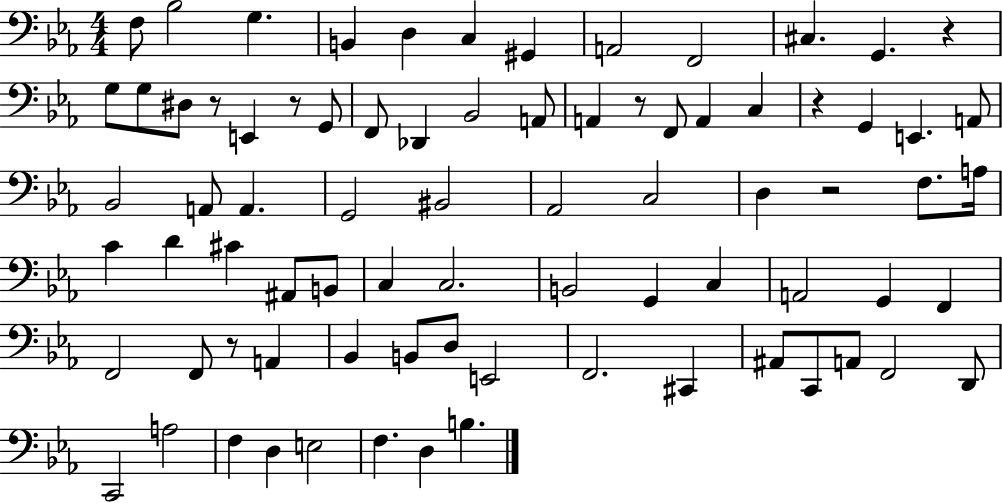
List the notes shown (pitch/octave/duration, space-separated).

F3/e Bb3/h G3/q. B2/q D3/q C3/q G#2/q A2/h F2/h C#3/q. G2/q. R/q G3/e G3/e D#3/e R/e E2/q R/e G2/e F2/e Db2/q Bb2/h A2/e A2/q R/e F2/e A2/q C3/q R/q G2/q E2/q. A2/e Bb2/h A2/e A2/q. G2/h B#2/h Ab2/h C3/h D3/q R/h F3/e. A3/s C4/q D4/q C#4/q A#2/e B2/e C3/q C3/h. B2/h G2/q C3/q A2/h G2/q F2/q F2/h F2/e R/e A2/q Bb2/q B2/e D3/e E2/h F2/h. C#2/q A#2/e C2/e A2/e F2/h D2/e C2/h A3/h F3/q D3/q E3/h F3/q. D3/q B3/q.